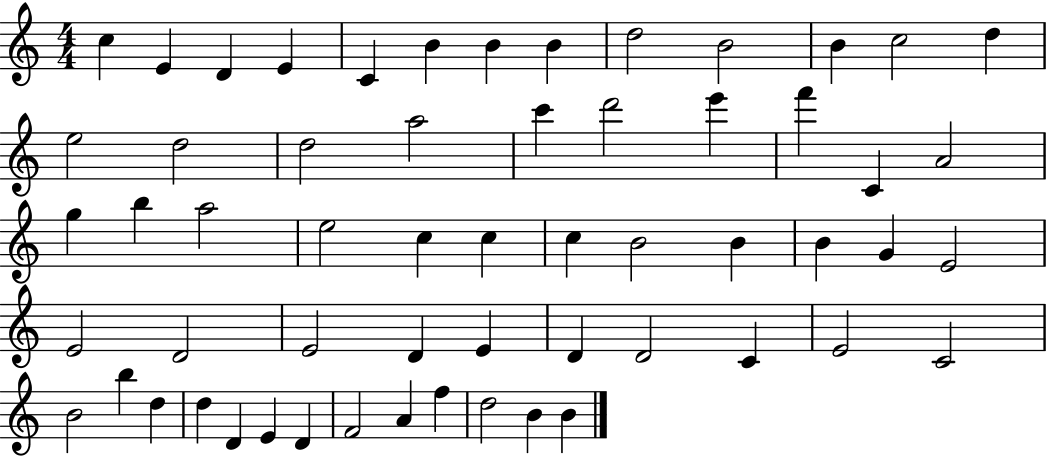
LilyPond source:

{
  \clef treble
  \numericTimeSignature
  \time 4/4
  \key c \major
  c''4 e'4 d'4 e'4 | c'4 b'4 b'4 b'4 | d''2 b'2 | b'4 c''2 d''4 | \break e''2 d''2 | d''2 a''2 | c'''4 d'''2 e'''4 | f'''4 c'4 a'2 | \break g''4 b''4 a''2 | e''2 c''4 c''4 | c''4 b'2 b'4 | b'4 g'4 e'2 | \break e'2 d'2 | e'2 d'4 e'4 | d'4 d'2 c'4 | e'2 c'2 | \break b'2 b''4 d''4 | d''4 d'4 e'4 d'4 | f'2 a'4 f''4 | d''2 b'4 b'4 | \break \bar "|."
}